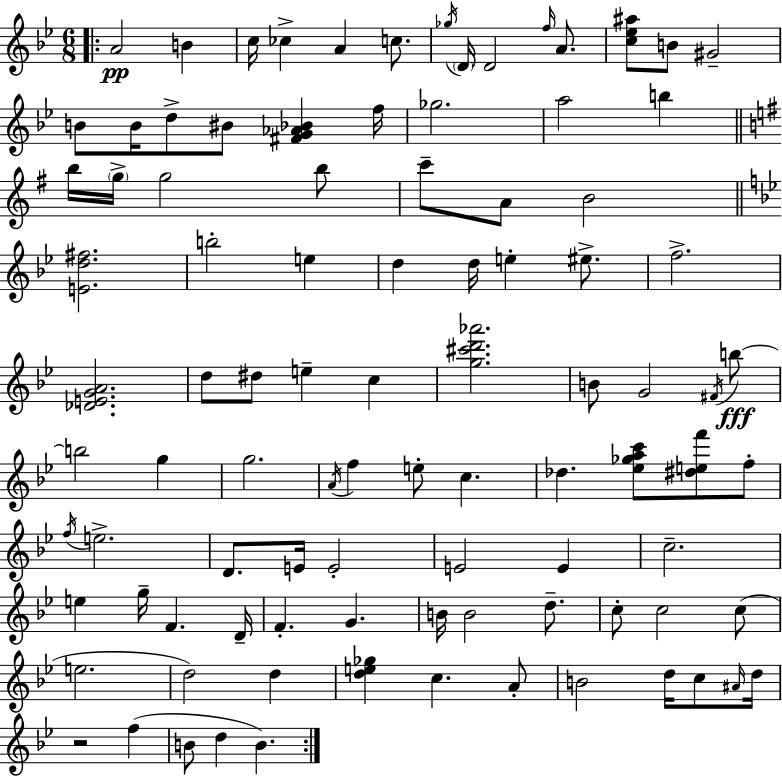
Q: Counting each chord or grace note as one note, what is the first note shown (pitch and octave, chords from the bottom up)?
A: A4